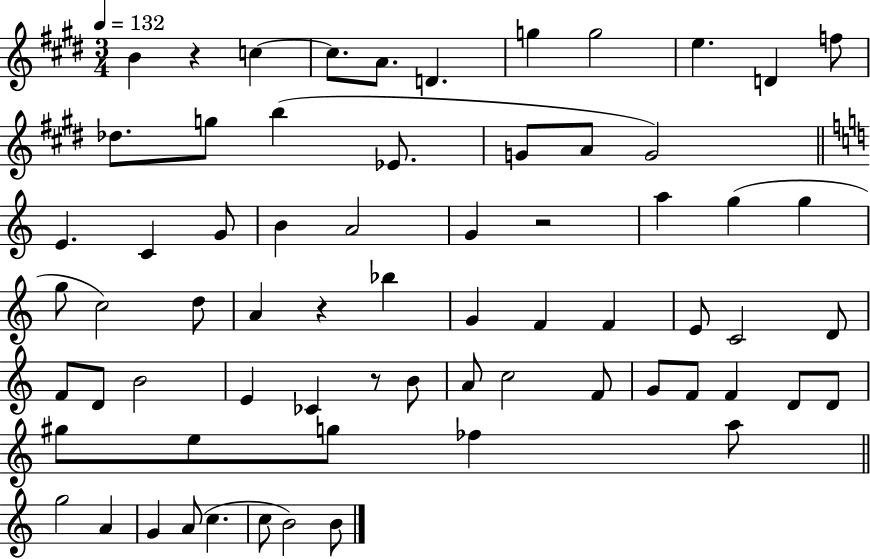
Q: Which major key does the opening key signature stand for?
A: E major